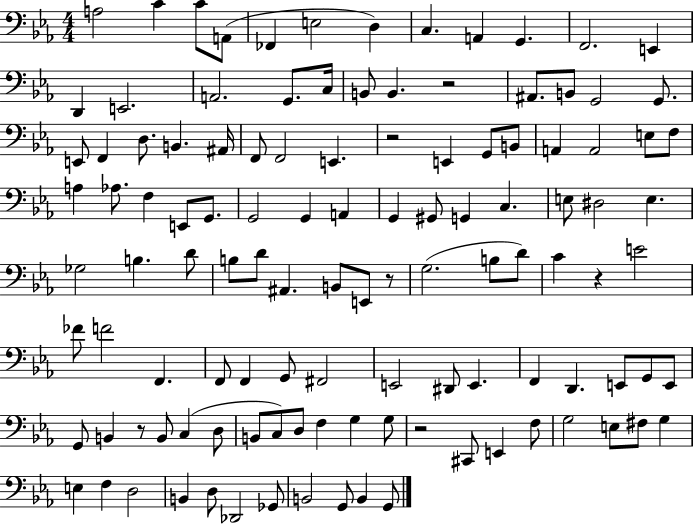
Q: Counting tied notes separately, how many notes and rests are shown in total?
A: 116